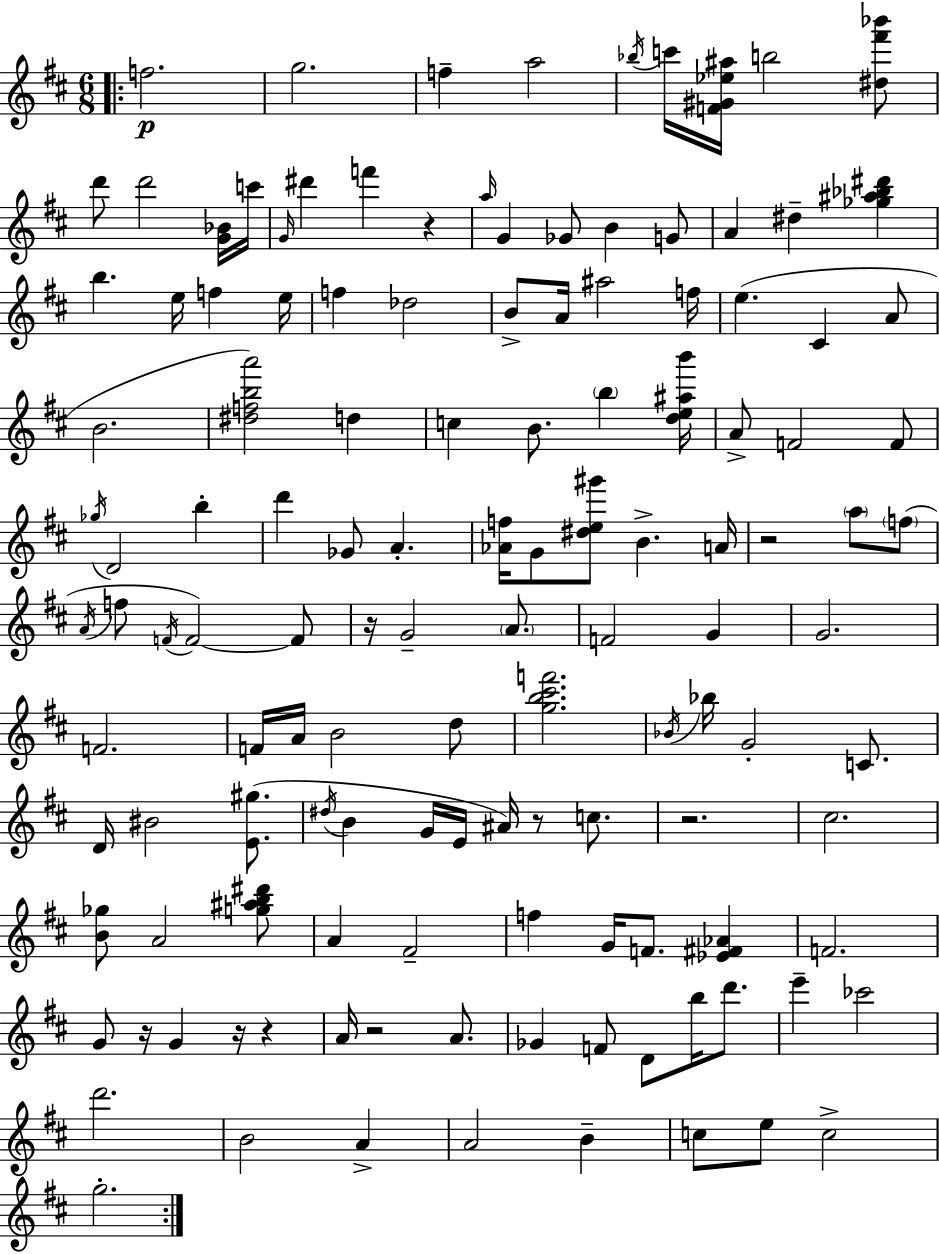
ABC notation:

X:1
T:
M:6/8
L:1/8
K:D
|: !p!=f6 | g6 | !tenuto!=f2 a4 | {/_b/2} =c'/2 [=F^G_e^a]/2 =b4 [^d^f'_b'] |
d' d'4 [G_B]/2 =c'/2 | {G/2} ^d'2 =f'2 z2 | {a/2} G2 _G B2 =G | A2 !tenuto!^d2 [_g^a_b^d']2 |
b3 e/2 =f2 e/2 | =f2 _d4 | !accent!B A/2 ^a4 =f/2 | (e3 C2 A |
B6 | [^d=fba']4) =d2 | =c2 B3/2 b2 [de^ab']/2 | !accent!A =F4 =F |
{/_g/2} D4 .b2 | d'2 _G .A3 | [_A=f]/2 G [^de^g'] !accent!B3 =A/2 | z4 a (=f |
{/A/2} =f {/=F/2} =F4-) =F | z/2 !tenuto!G4 A3/2 | =F4 G2 | G6 |
=F6 | =F/2 A/2 B4 d | [gbc'=f']6 | {/_B/2} _b/2 .G4 =C3/2 |
D/2 ^B4 ([E^g]3/2 | {/^d/2} B2 G/2 E/2 ^A/2) z =c3/2 | z6 | c6 |
[B_g] A4 [=g^ab^d'] | A2 !tenuto!F4 | =f2 G/2 =F3/2 [_E^F_A]2 | =F6 |
G z/2 G2 z/2 z2 | A/2 z4 A3/2 | _G2 =F D b/2 d'3/2 | !tenuto!e'2 _c'4 |
d'6 | B4 !accent!A2 | A4 !tenuto!B2 | =c e !accent!=c4 |
.g6 :|